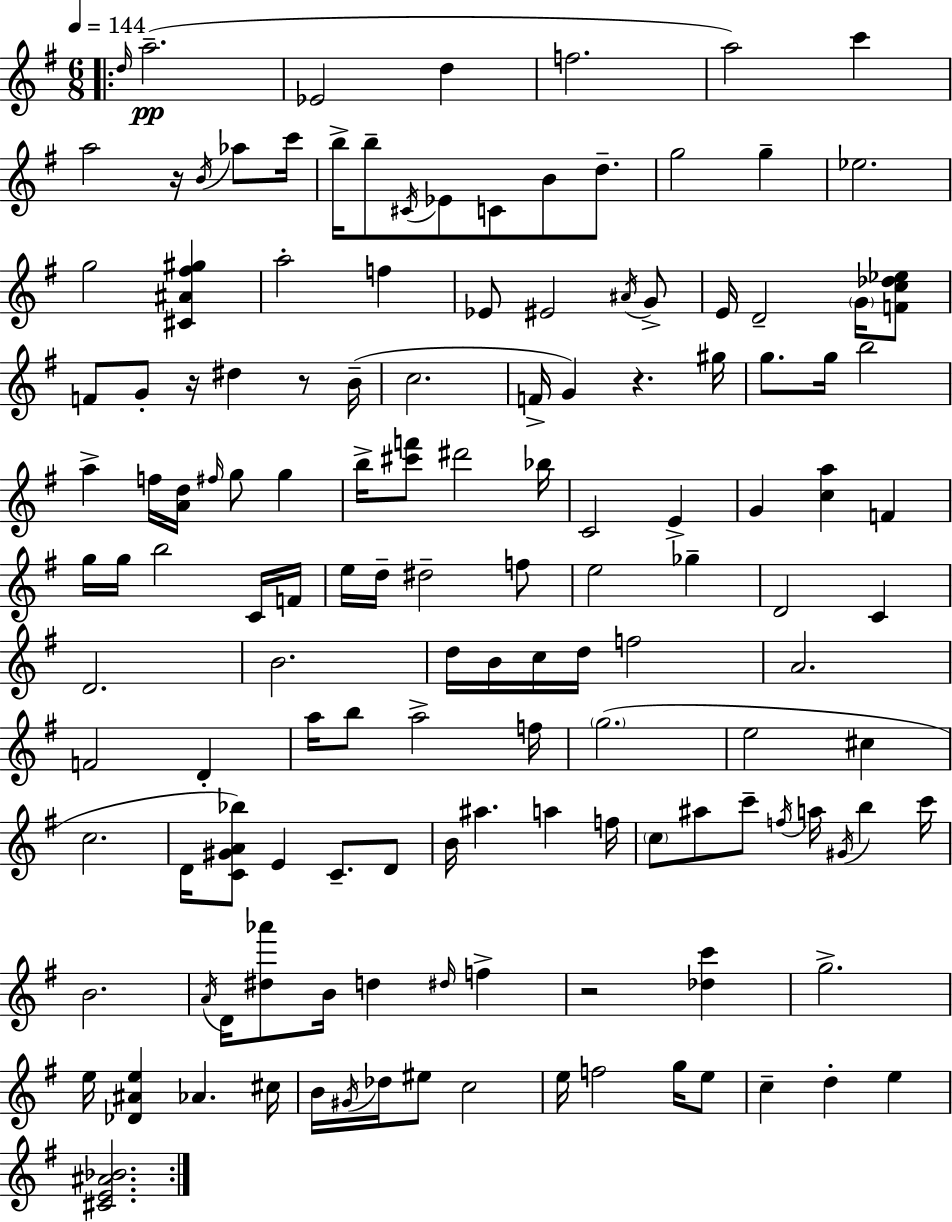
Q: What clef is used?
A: treble